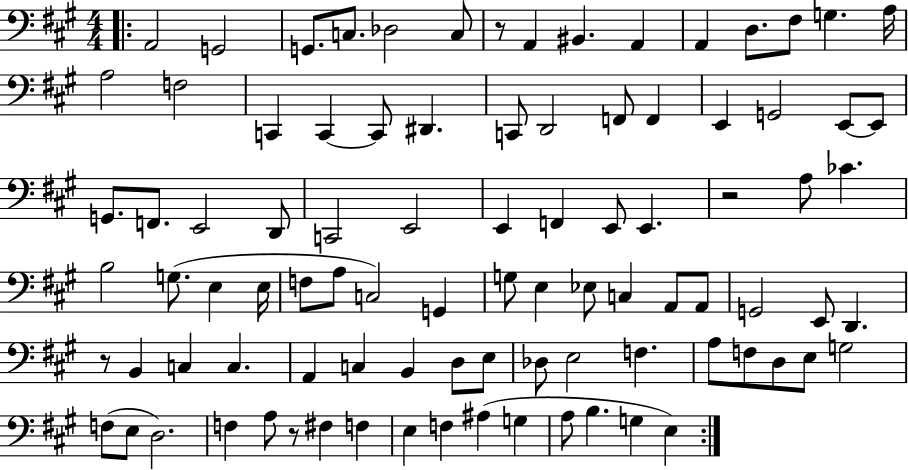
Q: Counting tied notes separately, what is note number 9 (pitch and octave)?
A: A2